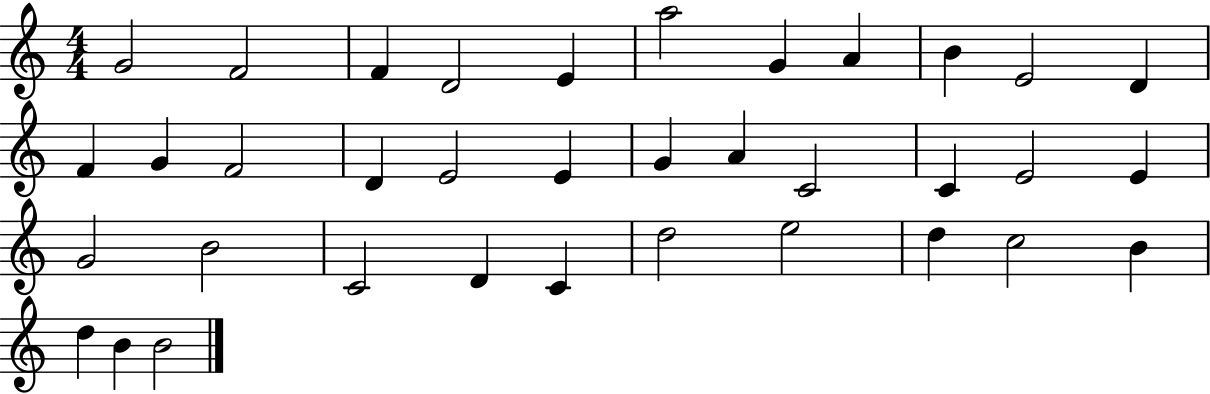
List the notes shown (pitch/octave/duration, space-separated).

G4/h F4/h F4/q D4/h E4/q A5/h G4/q A4/q B4/q E4/h D4/q F4/q G4/q F4/h D4/q E4/h E4/q G4/q A4/q C4/h C4/q E4/h E4/q G4/h B4/h C4/h D4/q C4/q D5/h E5/h D5/q C5/h B4/q D5/q B4/q B4/h